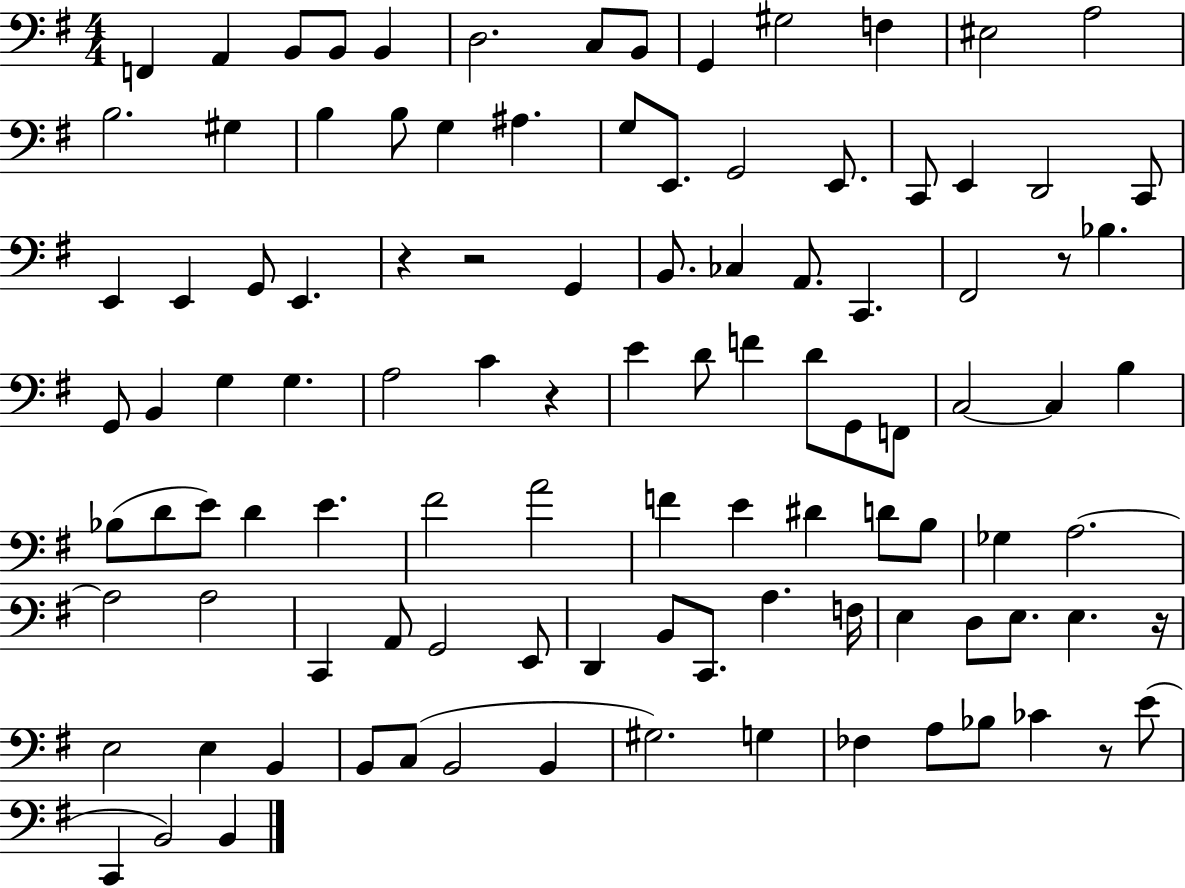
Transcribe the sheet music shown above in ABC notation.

X:1
T:
M:4/4
L:1/8
K:G clef=bass
=F,,2 A,,2 B,, B,, B,,2 | D,6 C, B,, | G,,2 ^G,4 =F,2 | ^E,4 A,4 |
B,6 ^G,2 | B,2 B, G,2 ^A,3 | G, E,,3/2 G,,4 E,,3/2 | C,, E,,2 D,,4 C,, |
E,,2 E,,2 G,, E,,3 | z2 z4 G,,2 | B,,3/2 _C,2 A,,3/2 =C,,3 | F,,4 z _B,3 |
G,, B,,2 G,2 G,3 | A,4 C2 z2 | E2 D =F2 D G,, =F,, | C,4- C,2 B,2 |
(_B, D E) D2 E3 | F4 A4 | =F2 E2 ^D2 =D B, | _G,2 A,6- |
A,4 A,4 | C,,2 A,, G,,4 E,, | D,,2 B,, C,,3/2 A,3 =F,/2 | E,2 D, E,3/2 E,3 z/2 |
E,4 E,2 B,,2 | B,, (C, B,,4 B,,2 | ^G,6) =G,2 | _F,2 A, _B, _C2 z (E |
C,,2 B,,4) B,,2 |]